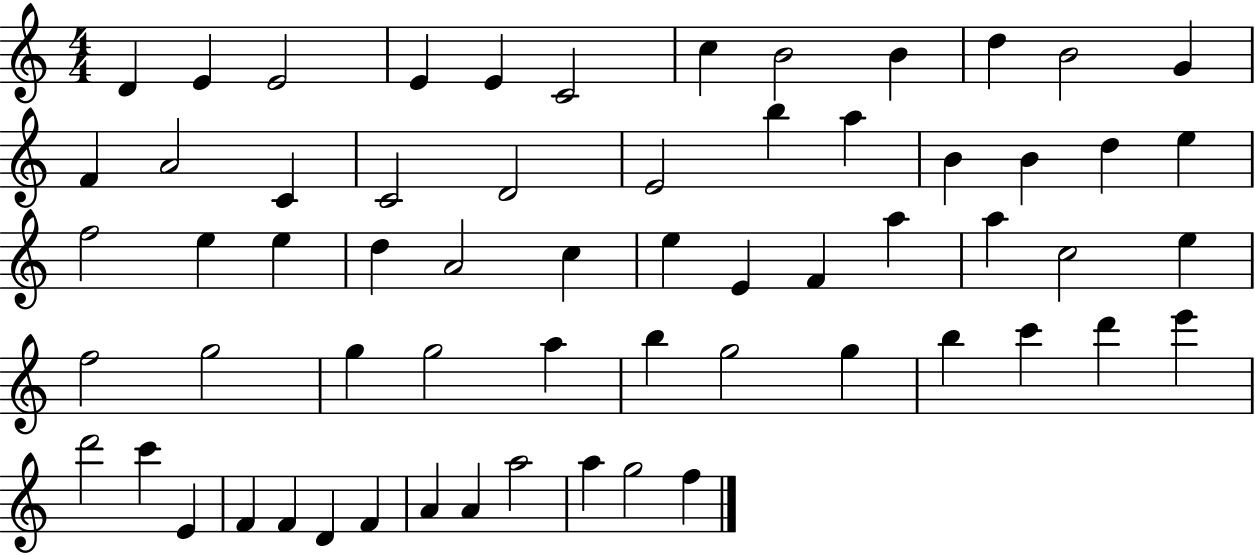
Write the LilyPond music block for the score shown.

{
  \clef treble
  \numericTimeSignature
  \time 4/4
  \key c \major
  d'4 e'4 e'2 | e'4 e'4 c'2 | c''4 b'2 b'4 | d''4 b'2 g'4 | \break f'4 a'2 c'4 | c'2 d'2 | e'2 b''4 a''4 | b'4 b'4 d''4 e''4 | \break f''2 e''4 e''4 | d''4 a'2 c''4 | e''4 e'4 f'4 a''4 | a''4 c''2 e''4 | \break f''2 g''2 | g''4 g''2 a''4 | b''4 g''2 g''4 | b''4 c'''4 d'''4 e'''4 | \break d'''2 c'''4 e'4 | f'4 f'4 d'4 f'4 | a'4 a'4 a''2 | a''4 g''2 f''4 | \break \bar "|."
}